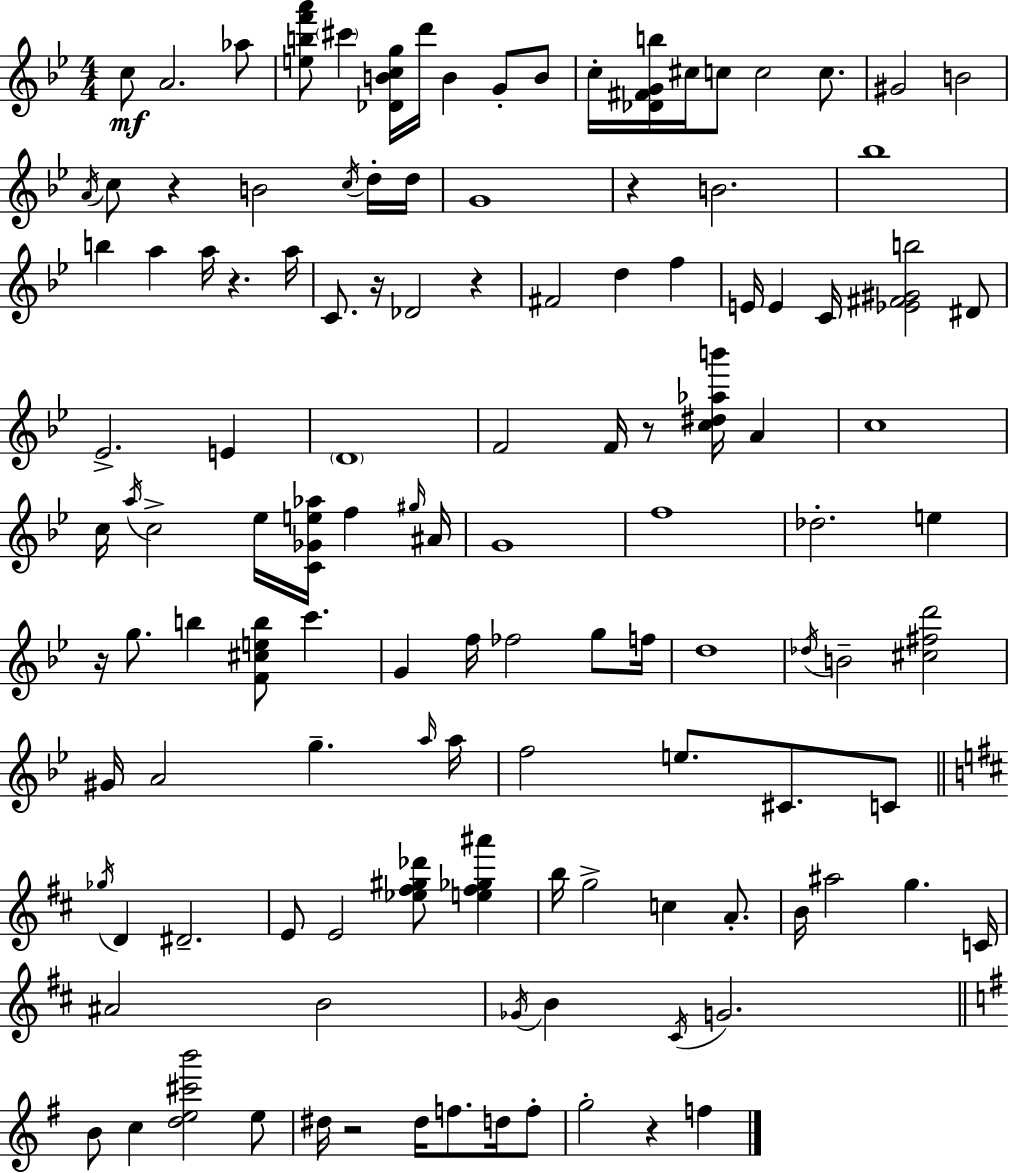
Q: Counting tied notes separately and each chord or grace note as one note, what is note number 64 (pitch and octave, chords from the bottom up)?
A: [F4,C#5,E5,B5]